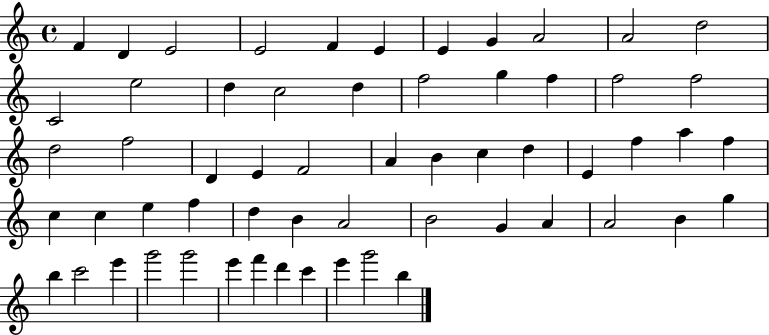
{
  \clef treble
  \time 4/4
  \defaultTimeSignature
  \key c \major
  f'4 d'4 e'2 | e'2 f'4 e'4 | e'4 g'4 a'2 | a'2 d''2 | \break c'2 e''2 | d''4 c''2 d''4 | f''2 g''4 f''4 | f''2 f''2 | \break d''2 f''2 | d'4 e'4 f'2 | a'4 b'4 c''4 d''4 | e'4 f''4 a''4 f''4 | \break c''4 c''4 e''4 f''4 | d''4 b'4 a'2 | b'2 g'4 a'4 | a'2 b'4 g''4 | \break b''4 c'''2 e'''4 | g'''2 g'''2 | e'''4 f'''4 d'''4 c'''4 | e'''4 g'''2 b''4 | \break \bar "|."
}